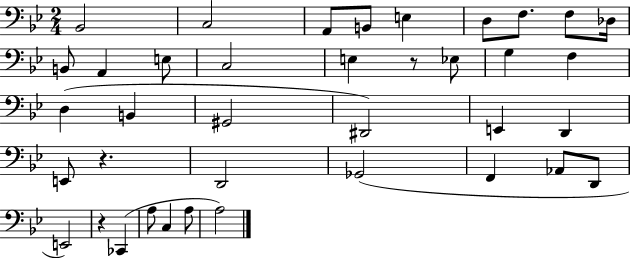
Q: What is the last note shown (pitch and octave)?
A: A3